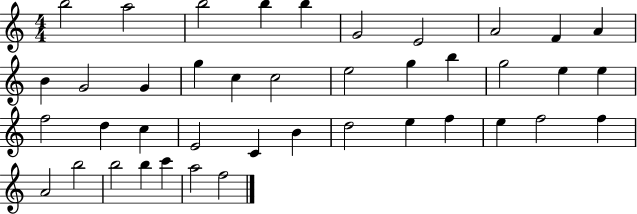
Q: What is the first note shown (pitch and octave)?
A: B5